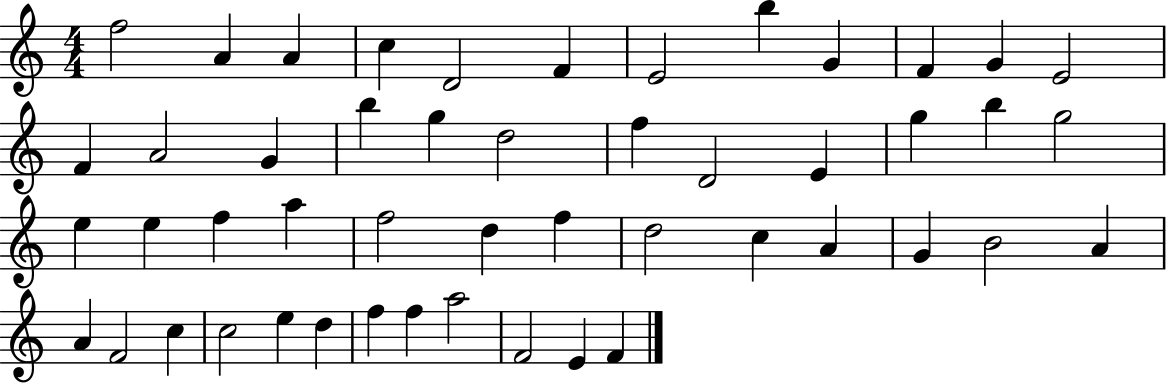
F5/h A4/q A4/q C5/q D4/h F4/q E4/h B5/q G4/q F4/q G4/q E4/h F4/q A4/h G4/q B5/q G5/q D5/h F5/q D4/h E4/q G5/q B5/q G5/h E5/q E5/q F5/q A5/q F5/h D5/q F5/q D5/h C5/q A4/q G4/q B4/h A4/q A4/q F4/h C5/q C5/h E5/q D5/q F5/q F5/q A5/h F4/h E4/q F4/q